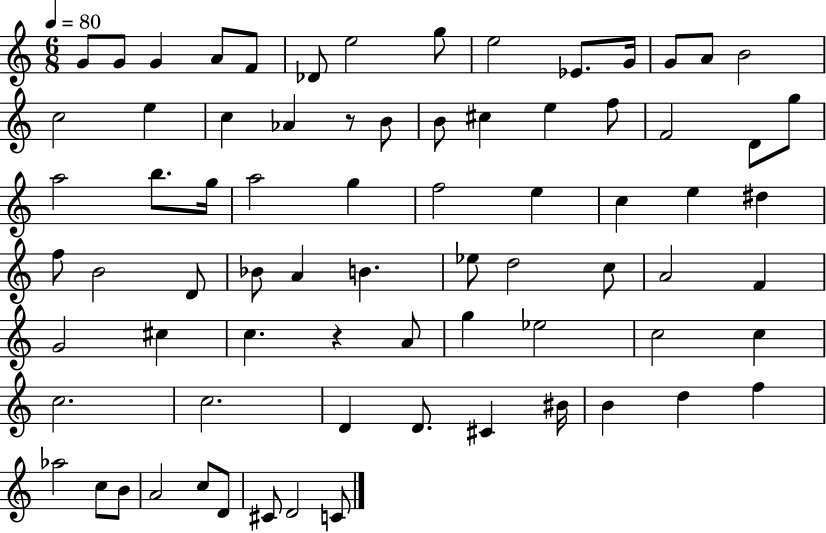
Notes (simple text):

G4/e G4/e G4/q A4/e F4/e Db4/e E5/h G5/e E5/h Eb4/e. G4/s G4/e A4/e B4/h C5/h E5/q C5/q Ab4/q R/e B4/e B4/e C#5/q E5/q F5/e F4/h D4/e G5/e A5/h B5/e. G5/s A5/h G5/q F5/h E5/q C5/q E5/q D#5/q F5/e B4/h D4/e Bb4/e A4/q B4/q. Eb5/e D5/h C5/e A4/h F4/q G4/h C#5/q C5/q. R/q A4/e G5/q Eb5/h C5/h C5/q C5/h. C5/h. D4/q D4/e. C#4/q B#4/s B4/q D5/q F5/q Ab5/h C5/e B4/e A4/h C5/e D4/e C#4/e D4/h C4/e